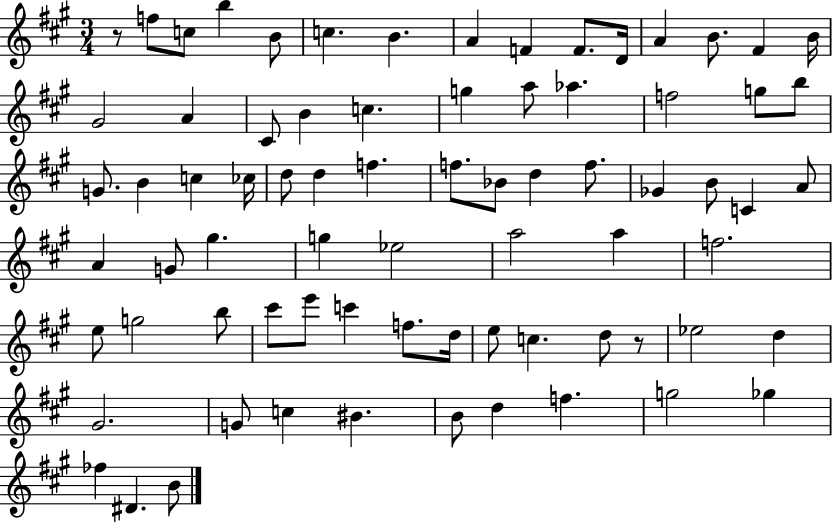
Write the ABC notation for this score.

X:1
T:
M:3/4
L:1/8
K:A
z =f =c b2 B | =c3 B3 | A2 =F2 =F3/2 D/2 | A2 B3/2 F2 B/2 |
G4 A2 | C B2 =c3 | =g2 a _a3 | =f4 =g b |
=G3/2 B2 =c2 _c/2 | d d2 =f3 | =f3/2 _B d2 =f3/2 | _G2 B =C2 A |
A2 =G ^g3 | =g2 _e4 | a4 a2 | =f6 |
e =g4 b | c' e' =c'2 =f3/2 d/2 | e =c3 d z | _e4 d2 |
G6 | =G =c2 ^B3 | B d2 =f3 | =g4 _g2 |
_f2 ^D3 B |]